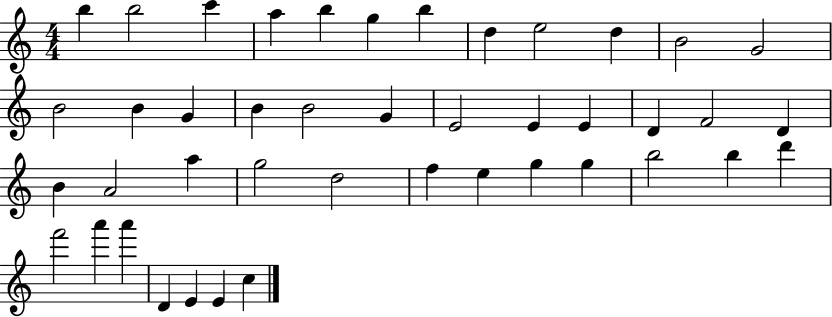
B5/q B5/h C6/q A5/q B5/q G5/q B5/q D5/q E5/h D5/q B4/h G4/h B4/h B4/q G4/q B4/q B4/h G4/q E4/h E4/q E4/q D4/q F4/h D4/q B4/q A4/h A5/q G5/h D5/h F5/q E5/q G5/q G5/q B5/h B5/q D6/q F6/h A6/q A6/q D4/q E4/q E4/q C5/q